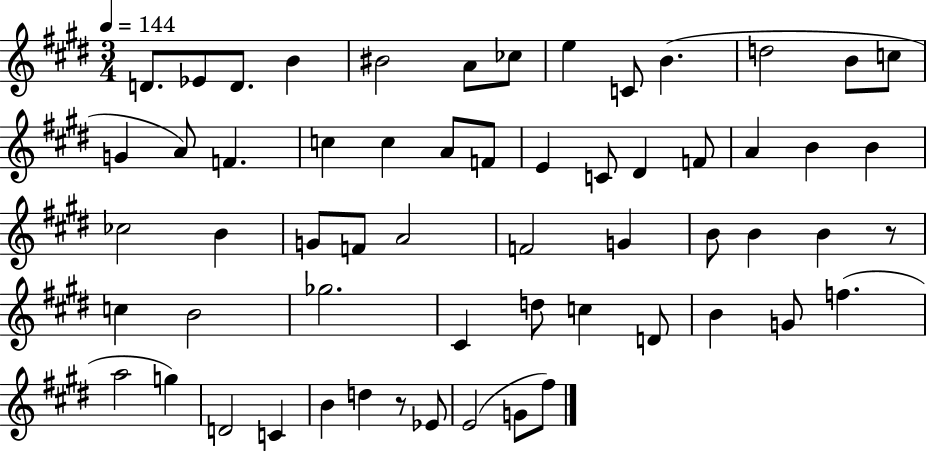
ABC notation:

X:1
T:
M:3/4
L:1/8
Q:1/4=144
K:E
=D3/2 _E =D3/2 B2 | ^B4 A _c | e2 =C (B3 | =d4 B =c |
=G2 A) =F3 | =c2 =c2 A =F | E2 =C D2 =F | A2 B2 B2 |
_c4 B2 | =G =F A4 | =F4 =G2 | B B2 B2 z |
=c2 B4 | _g6 | C2 =d =c2 =D | B2 =G (=f3 |
a4 =g2) | =D4 =C2 | B2 =d2 z _E | (E4 =G f) |]